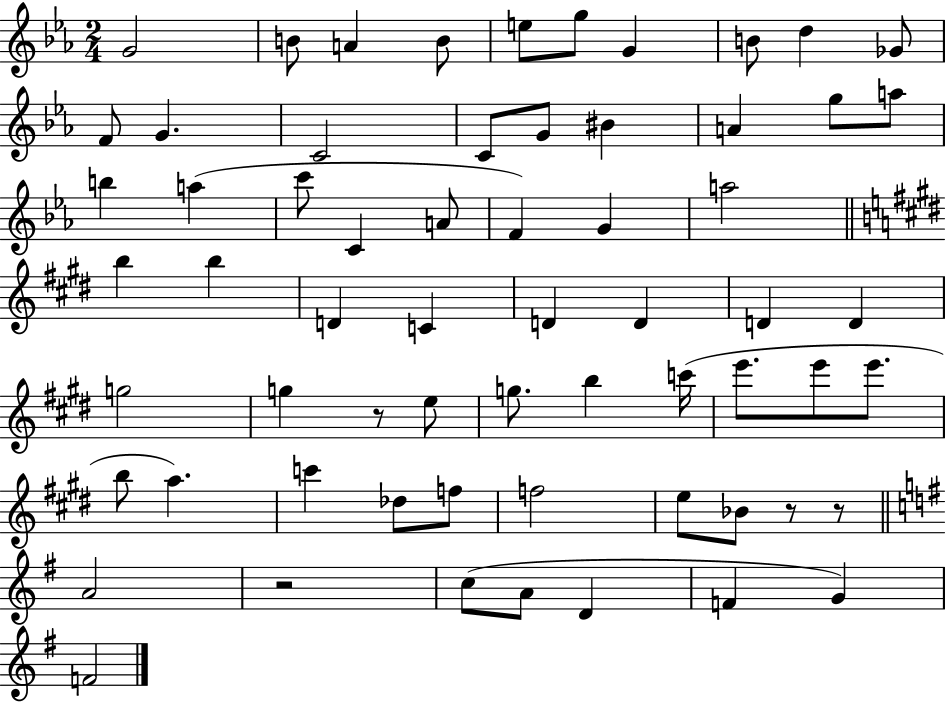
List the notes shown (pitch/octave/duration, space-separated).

G4/h B4/e A4/q B4/e E5/e G5/e G4/q B4/e D5/q Gb4/e F4/e G4/q. C4/h C4/e G4/e B#4/q A4/q G5/e A5/e B5/q A5/q C6/e C4/q A4/e F4/q G4/q A5/h B5/q B5/q D4/q C4/q D4/q D4/q D4/q D4/q G5/h G5/q R/e E5/e G5/e. B5/q C6/s E6/e. E6/e E6/e. B5/e A5/q. C6/q Db5/e F5/e F5/h E5/e Bb4/e R/e R/e A4/h R/h C5/e A4/e D4/q F4/q G4/q F4/h